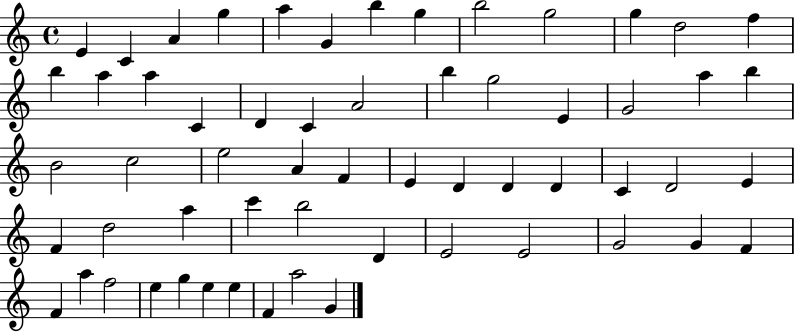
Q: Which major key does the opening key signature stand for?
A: C major